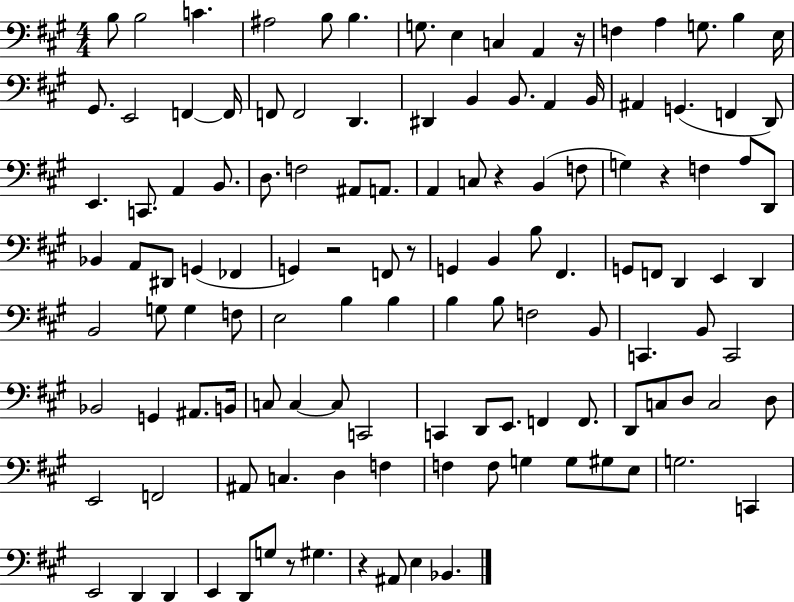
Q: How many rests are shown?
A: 7